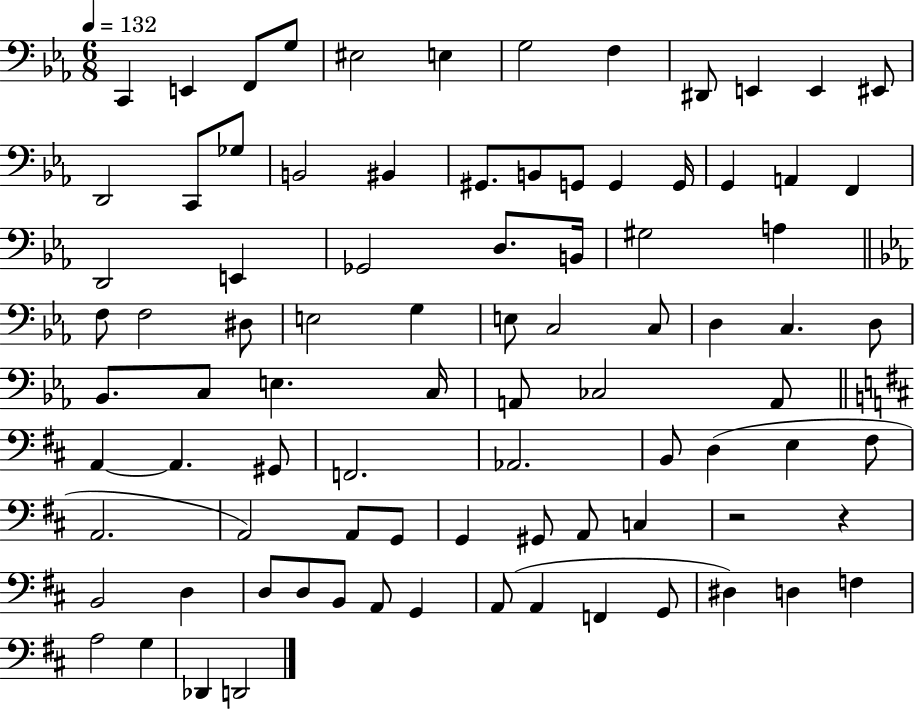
C2/q E2/q F2/e G3/e E#3/h E3/q G3/h F3/q D#2/e E2/q E2/q E#2/e D2/h C2/e Gb3/e B2/h B#2/q G#2/e. B2/e G2/e G2/q G2/s G2/q A2/q F2/q D2/h E2/q Gb2/h D3/e. B2/s G#3/h A3/q F3/e F3/h D#3/e E3/h G3/q E3/e C3/h C3/e D3/q C3/q. D3/e Bb2/e. C3/e E3/q. C3/s A2/e Cb3/h A2/e A2/q A2/q. G#2/e F2/h. Ab2/h. B2/e D3/q E3/q F#3/e A2/h. A2/h A2/e G2/e G2/q G#2/e A2/e C3/q R/h R/q B2/h D3/q D3/e D3/e B2/e A2/e G2/q A2/e A2/q F2/q G2/e D#3/q D3/q F3/q A3/h G3/q Db2/q D2/h